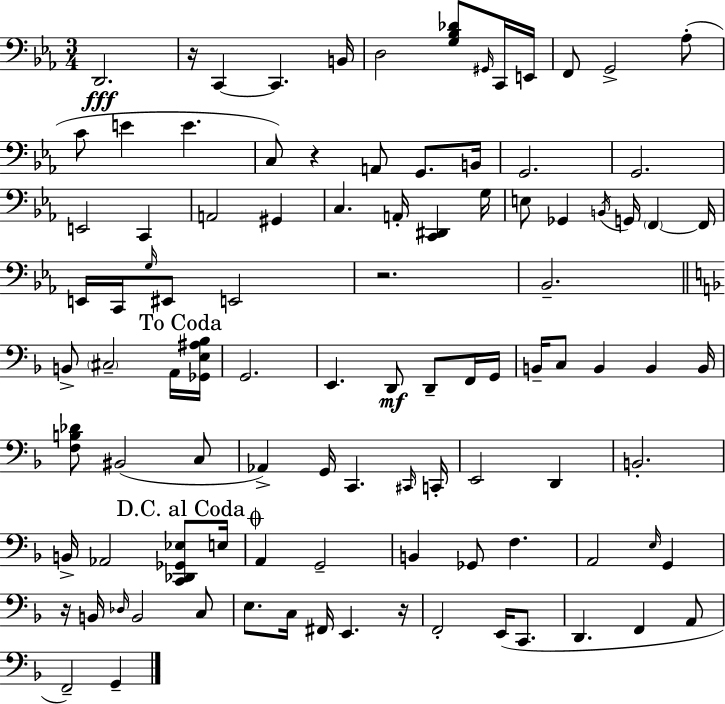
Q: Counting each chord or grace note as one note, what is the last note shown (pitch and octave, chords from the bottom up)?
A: G2